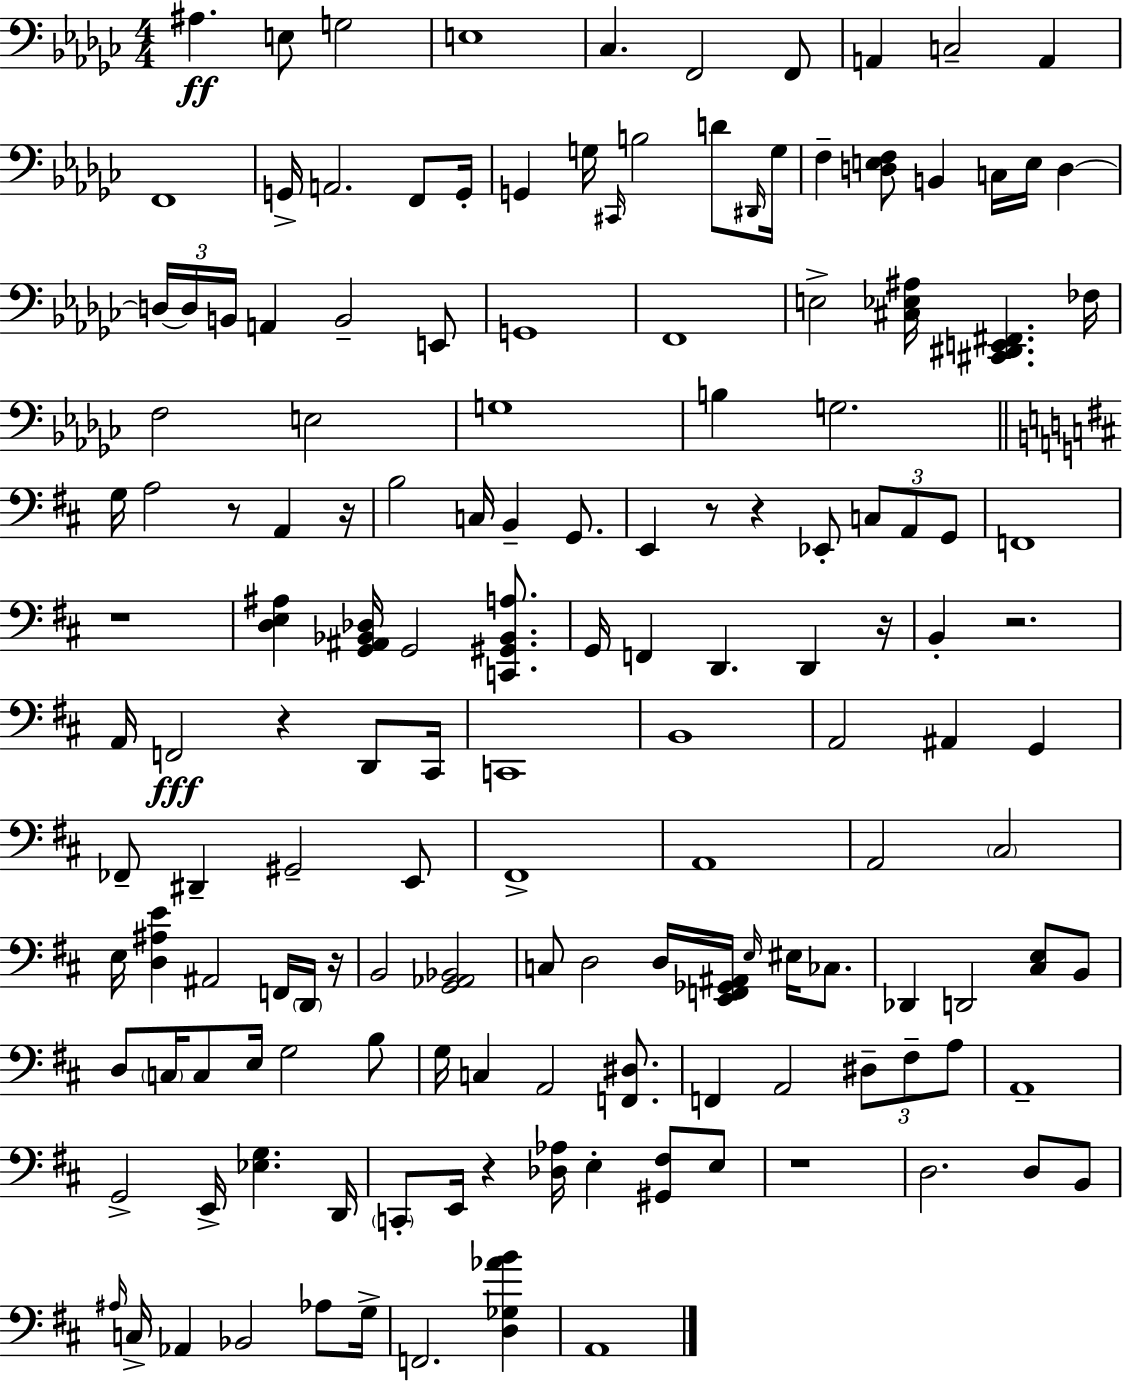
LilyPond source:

{
  \clef bass
  \numericTimeSignature
  \time 4/4
  \key ees \minor
  ais4.\ff e8 g2 | e1 | ces4. f,2 f,8 | a,4 c2-- a,4 | \break f,1 | g,16-> a,2. f,8 g,16-. | g,4 g16 \grace { cis,16 } b2 d'8 \grace { dis,16 } g16 | f4-- <d e f>8 b,4 c16 e16 d4~ | \break \tuplet 3/2 { d16~ d16 b,16 } a,4 b,2-- e,8 | g,1 | f,1 | e2-> <cis ees ais>16 <cis, dis, e, fis,>4. fes16 | \break f2 e2 | g1 | b4 g2. | \bar "||" \break \key d \major g16 a2 r8 a,4 r16 | b2 c16 b,4-- g,8. | e,4 r8 r4 ees,8-. \tuplet 3/2 { c8 a,8 g,8 } | f,1 | \break r1 | <d e ais>4 <g, ais, bes, des>16 g,2 <c, gis, bes, a>8. | g,16 f,4 d,4. d,4 r16 | b,4-. r2. | \break a,16 f,2\fff r4 d,8 cis,16 | c,1 | b,1 | a,2 ais,4 g,4 | \break fes,8-- dis,4-- gis,2-- e,8 | fis,1-> | a,1 | a,2 \parenthesize cis2 | \break e16 <d ais e'>4 ais,2 f,16 \parenthesize d,16 r16 | b,2 <g, aes, bes,>2 | c8 d2 d16 <e, f, ges, ais,>16 \grace { e16 } eis16 ces8. | des,4 d,2 <cis e>8 b,8 | \break d8 \parenthesize c16 c8 e16 g2 b8 | g16 c4 a,2 <f, dis>8. | f,4 a,2 \tuplet 3/2 { dis8-- fis8-- a8 } | a,1-- | \break g,2-> e,16-> <ees g>4. d,16 | \parenthesize c,8-. e,16 r4 <des aes>16 e4-. <gis, fis>8 e8 | r1 | d2. d8 b,8 | \break \grace { ais16 } c16-> aes,4 bes,2 aes8 g16-> | f,2. <d ges aes' b'>4 | a,1 | \bar "|."
}